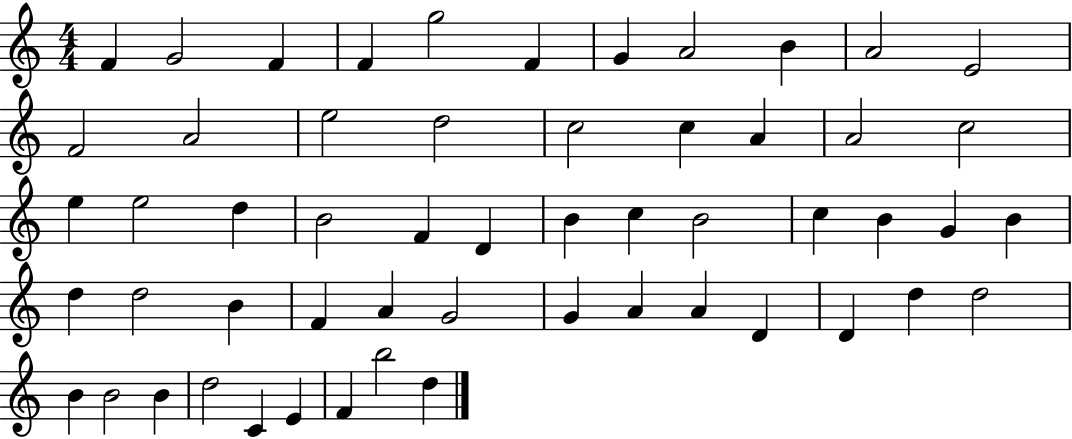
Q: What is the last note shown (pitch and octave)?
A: D5